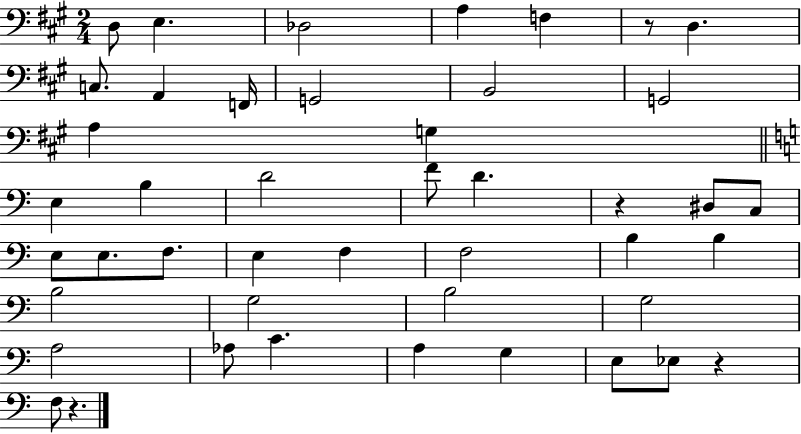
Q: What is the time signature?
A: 2/4